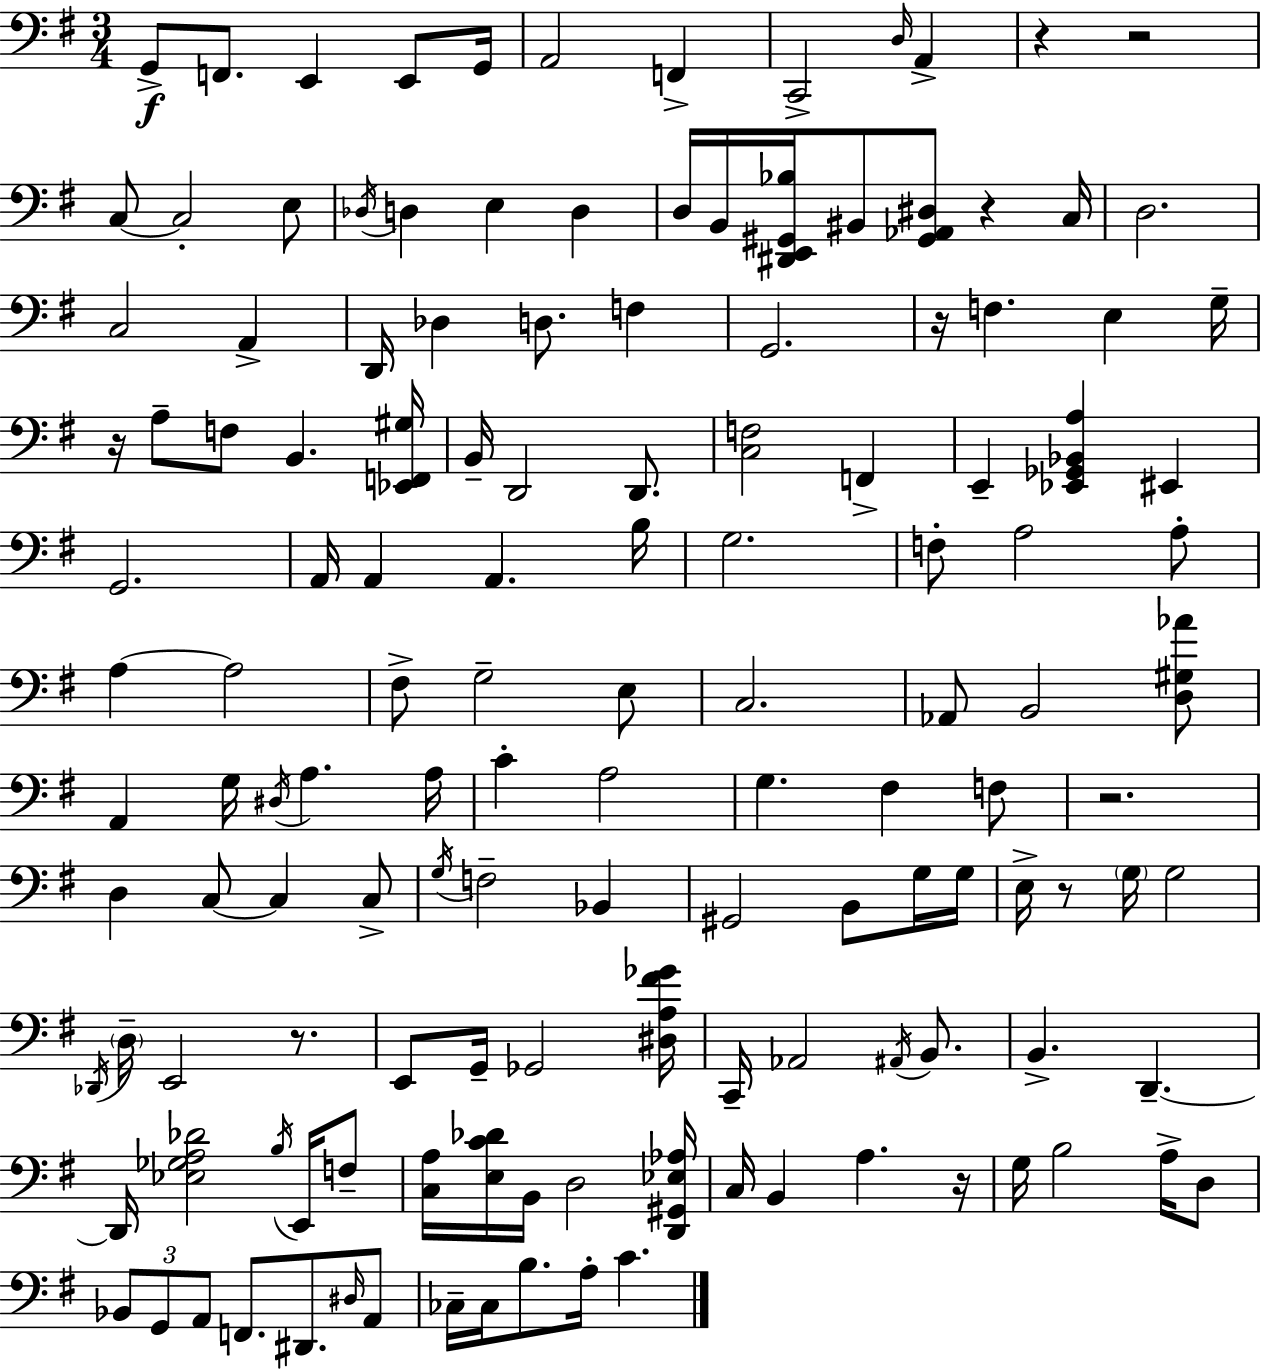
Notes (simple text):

G2/e F2/e. E2/q E2/e G2/s A2/h F2/q C2/h {D3/s} A2/q R/q R/h C3/e C3/h E3/e {Db3/s} D3/q E3/q D3/q D3/s B2/s [D#2,E2,G#2,Bb3]/s B#2/e [G#2,Ab2,D#3]/e R/q C3/s D3/h. C3/h A2/q D2/s Db3/q D3/e. F3/q G2/h. R/s F3/q. E3/q G3/s R/s A3/e F3/e B2/q. [Eb2,F2,G#3]/s B2/s D2/h D2/e. [C3,F3]/h F2/q E2/q [Eb2,Gb2,Bb2,A3]/q E#2/q G2/h. A2/s A2/q A2/q. B3/s G3/h. F3/e A3/h A3/e A3/q A3/h F#3/e G3/h E3/e C3/h. Ab2/e B2/h [D3,G#3,Ab4]/e A2/q G3/s {D#3/s} A3/q. A3/s C4/q A3/h G3/q. F#3/q F3/e R/h. D3/q C3/e C3/q C3/e {G3/s} F3/h Bb2/q G#2/h B2/e G3/s G3/s E3/s R/e G3/s G3/h {Db2/s} D3/s E2/h R/e. E2/e G2/s Gb2/h [D#3,A3,F#4,Gb4]/s C2/s Ab2/h {A#2/s} B2/e. B2/q. D2/q. D2/s [Eb3,Gb3,A3,Db4]/h {B3/s} E2/s F3/e [C3,A3]/s [E3,C4,Db4]/s B2/s D3/h [D2,G#2,Eb3,Ab3]/s C3/s B2/q A3/q. R/s G3/s B3/h A3/s D3/e 3(Bb2/e G2/e A2/e) F2/e. D#2/e. {D#3/s} A2/e Cb3/s Cb3/s B3/e. A3/s C4/q.